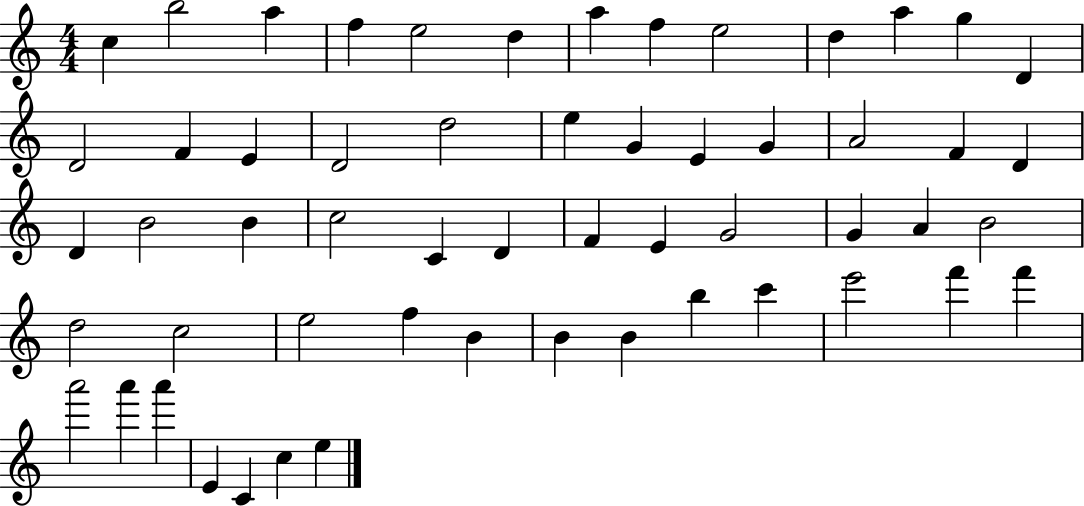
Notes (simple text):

C5/q B5/h A5/q F5/q E5/h D5/q A5/q F5/q E5/h D5/q A5/q G5/q D4/q D4/h F4/q E4/q D4/h D5/h E5/q G4/q E4/q G4/q A4/h F4/q D4/q D4/q B4/h B4/q C5/h C4/q D4/q F4/q E4/q G4/h G4/q A4/q B4/h D5/h C5/h E5/h F5/q B4/q B4/q B4/q B5/q C6/q E6/h F6/q F6/q A6/h A6/q A6/q E4/q C4/q C5/q E5/q